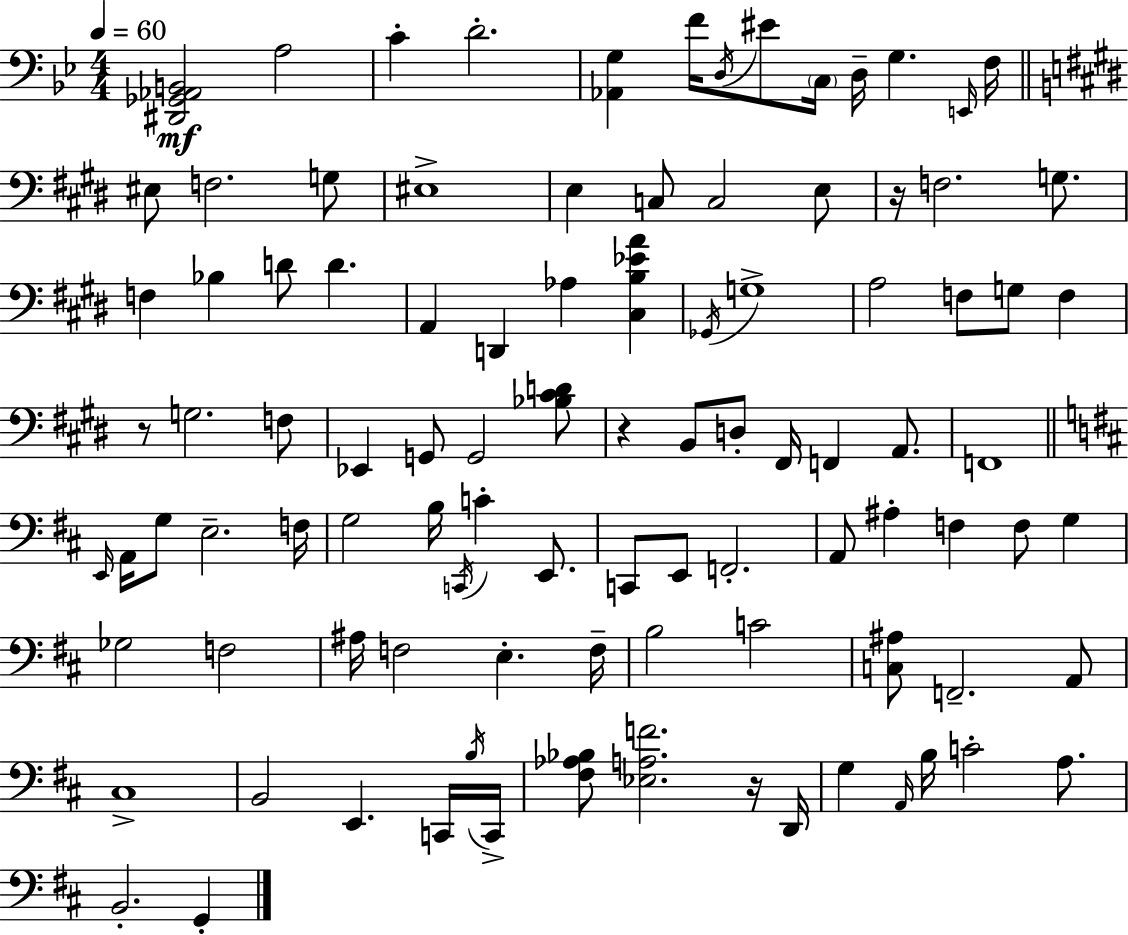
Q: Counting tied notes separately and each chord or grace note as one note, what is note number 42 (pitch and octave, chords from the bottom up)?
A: G2